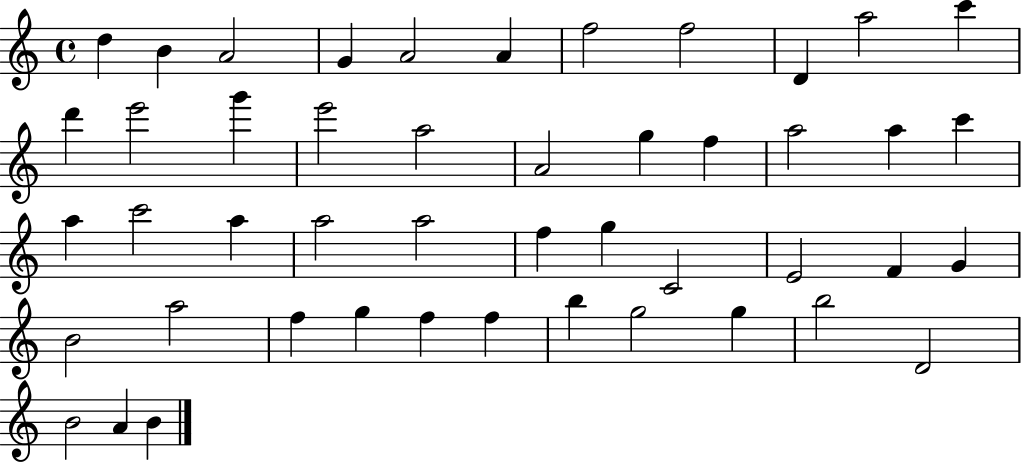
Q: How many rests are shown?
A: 0